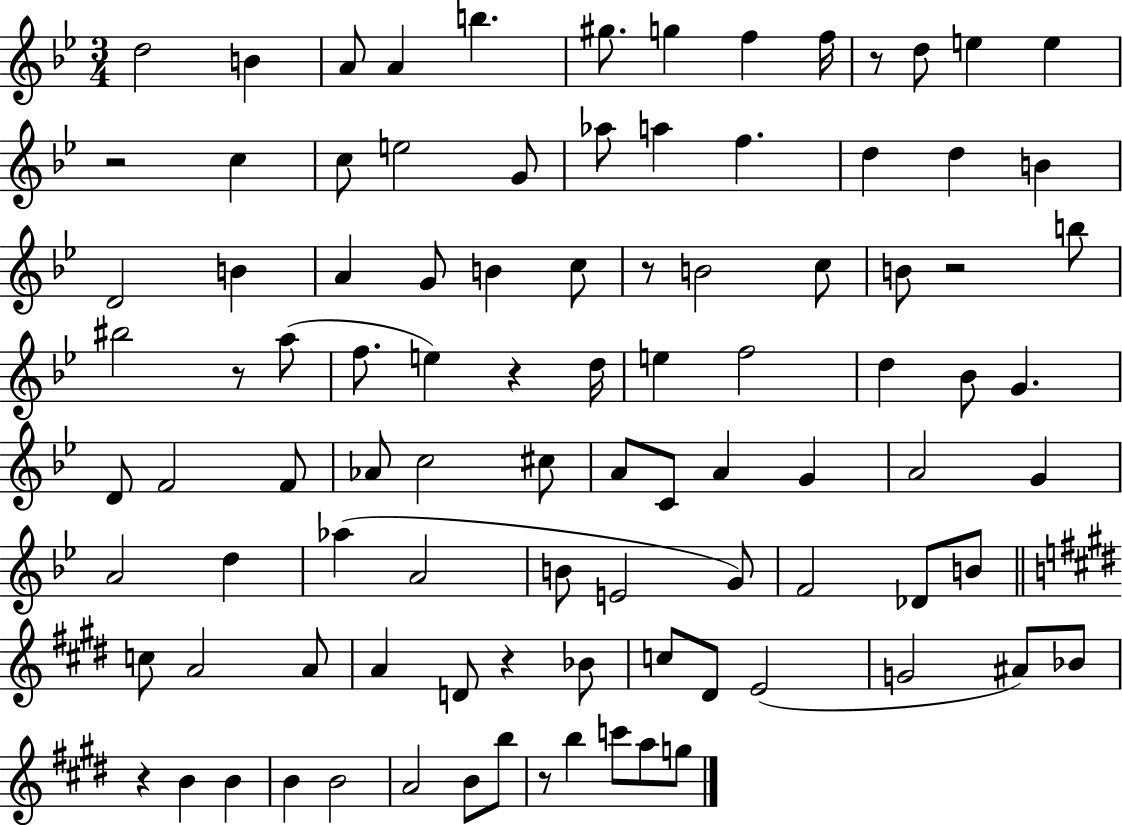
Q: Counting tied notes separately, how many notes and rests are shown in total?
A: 96